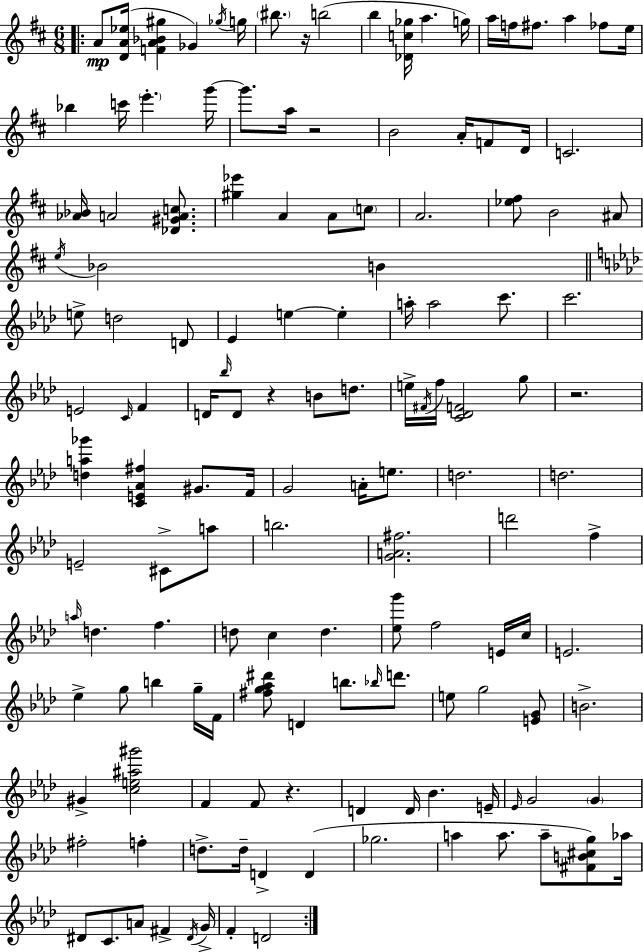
A4/e [D4,A4,Eb5]/s [F4,A4,Bb4,G#5]/q Gb4/q {Gb5/s} G5/s B#5/e. R/s B5/h B5/q [Db4,C5,Gb5]/s A5/q. G5/s A5/s F5/s F#5/e. A5/q Fb5/e E5/s Bb5/q C6/s E6/q. G6/s G6/e. A5/s R/h B4/h A4/s F4/e D4/s C4/h. [Ab4,Bb4]/s A4/h [Db4,G#4,A4,C5]/e. [G#5,Eb6]/q A4/q A4/e C5/e A4/h. [Eb5,F#5]/e B4/h A#4/e {E5/s} Bb4/h B4/q E5/e D5/h D4/e Eb4/q E5/q E5/q A5/s A5/h C6/e. C6/h. E4/h {C4/s} F4/q D4/s {Bb5/s} D4/e R/q B4/e D5/e. E5/s {F#4/s} F5/s [C4,Db4,F4]/h G5/e R/h. [D5,A5,Gb6]/q [C4,E4,Ab4,F#5]/q G#4/e. F4/s G4/h A4/s E5/e. D5/h. D5/h. E4/h C#4/e A5/e B5/h. [G4,A4,F#5]/h. D6/h F5/q {A5/s} D5/q. F5/q. D5/e C5/q D5/q. [Eb5,G6]/e F5/h E4/s C5/s E4/h. Eb5/q G5/e B5/q G5/s F4/s [F#5,G5,Ab5,D#6]/e D4/q B5/e. {Bb5/s} D6/e. E5/e G5/h [E4,G4]/e B4/h. G#4/q [C5,E5,A#5,G#6]/h F4/q F4/e R/q. D4/q D4/s Bb4/q. E4/s {Eb4/s} G4/h G4/q F#5/h F5/q D5/e. D5/s D4/q D4/q Gb5/h. A5/q A5/e. A5/e [F#4,B4,C#5,G5]/e Ab5/s D#4/e C4/e. A4/e F#4/q {D#4/s} G4/s F4/q D4/h